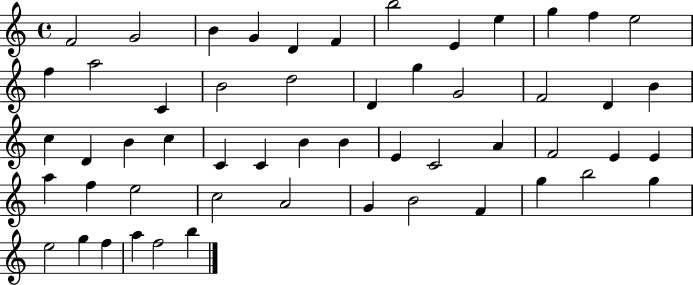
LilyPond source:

{
  \clef treble
  \time 4/4
  \defaultTimeSignature
  \key c \major
  f'2 g'2 | b'4 g'4 d'4 f'4 | b''2 e'4 e''4 | g''4 f''4 e''2 | \break f''4 a''2 c'4 | b'2 d''2 | d'4 g''4 g'2 | f'2 d'4 b'4 | \break c''4 d'4 b'4 c''4 | c'4 c'4 b'4 b'4 | e'4 c'2 a'4 | f'2 e'4 e'4 | \break a''4 f''4 e''2 | c''2 a'2 | g'4 b'2 f'4 | g''4 b''2 g''4 | \break e''2 g''4 f''4 | a''4 f''2 b''4 | \bar "|."
}